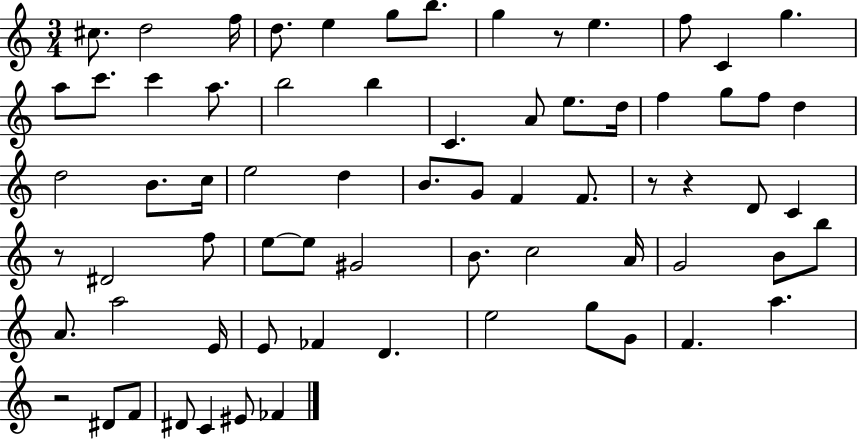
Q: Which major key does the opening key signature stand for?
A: C major